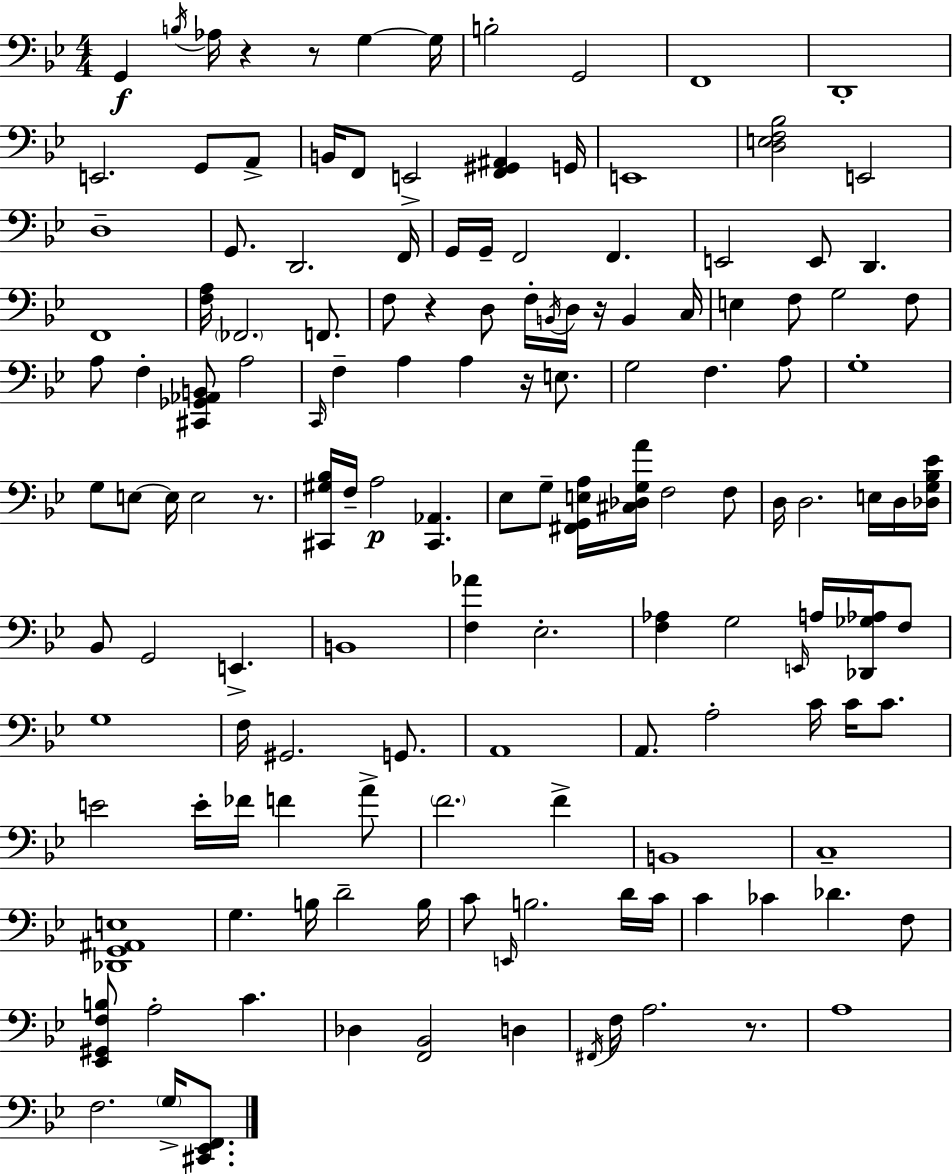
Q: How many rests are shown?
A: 7